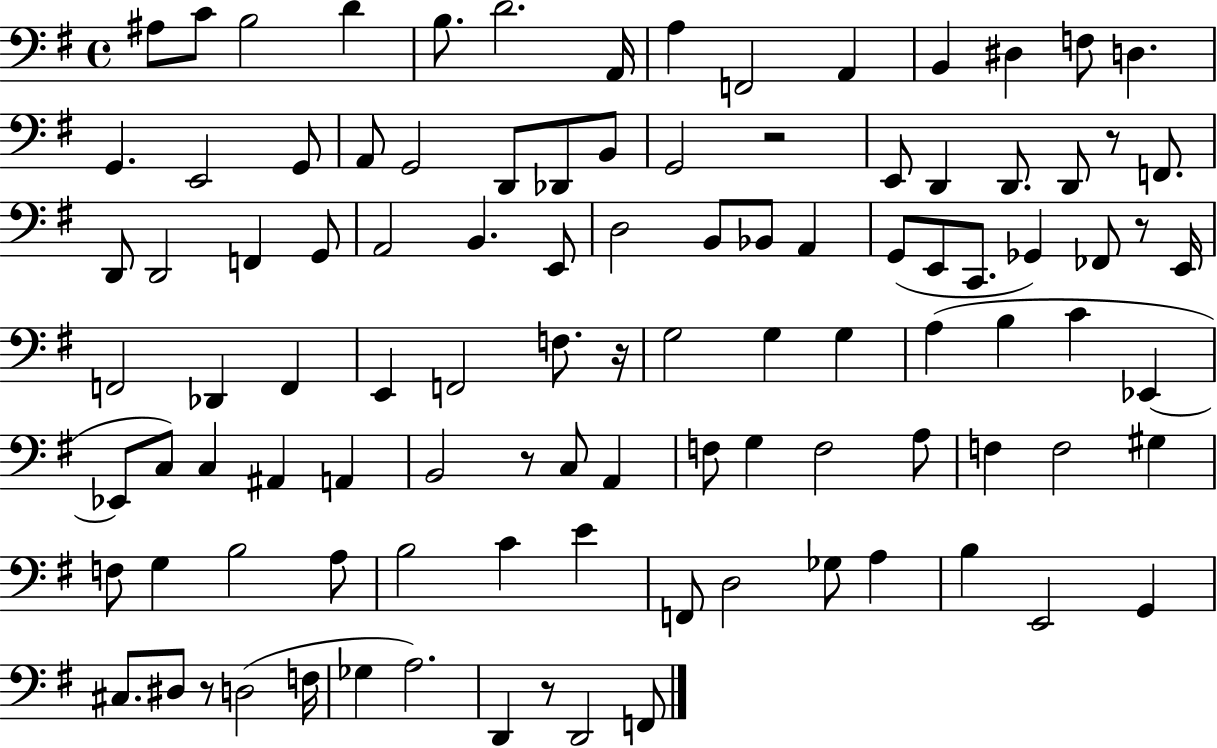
A#3/e C4/e B3/h D4/q B3/e. D4/h. A2/s A3/q F2/h A2/q B2/q D#3/q F3/e D3/q. G2/q. E2/h G2/e A2/e G2/h D2/e Db2/e B2/e G2/h R/h E2/e D2/q D2/e. D2/e R/e F2/e. D2/e D2/h F2/q G2/e A2/h B2/q. E2/e D3/h B2/e Bb2/e A2/q G2/e E2/e C2/e. Gb2/q Fb2/e R/e E2/s F2/h Db2/q F2/q E2/q F2/h F3/e. R/s G3/h G3/q G3/q A3/q B3/q C4/q Eb2/q Eb2/e C3/e C3/q A#2/q A2/q B2/h R/e C3/e A2/q F3/e G3/q F3/h A3/e F3/q F3/h G#3/q F3/e G3/q B3/h A3/e B3/h C4/q E4/q F2/e D3/h Gb3/e A3/q B3/q E2/h G2/q C#3/e. D#3/e R/e D3/h F3/s Gb3/q A3/h. D2/q R/e D2/h F2/e